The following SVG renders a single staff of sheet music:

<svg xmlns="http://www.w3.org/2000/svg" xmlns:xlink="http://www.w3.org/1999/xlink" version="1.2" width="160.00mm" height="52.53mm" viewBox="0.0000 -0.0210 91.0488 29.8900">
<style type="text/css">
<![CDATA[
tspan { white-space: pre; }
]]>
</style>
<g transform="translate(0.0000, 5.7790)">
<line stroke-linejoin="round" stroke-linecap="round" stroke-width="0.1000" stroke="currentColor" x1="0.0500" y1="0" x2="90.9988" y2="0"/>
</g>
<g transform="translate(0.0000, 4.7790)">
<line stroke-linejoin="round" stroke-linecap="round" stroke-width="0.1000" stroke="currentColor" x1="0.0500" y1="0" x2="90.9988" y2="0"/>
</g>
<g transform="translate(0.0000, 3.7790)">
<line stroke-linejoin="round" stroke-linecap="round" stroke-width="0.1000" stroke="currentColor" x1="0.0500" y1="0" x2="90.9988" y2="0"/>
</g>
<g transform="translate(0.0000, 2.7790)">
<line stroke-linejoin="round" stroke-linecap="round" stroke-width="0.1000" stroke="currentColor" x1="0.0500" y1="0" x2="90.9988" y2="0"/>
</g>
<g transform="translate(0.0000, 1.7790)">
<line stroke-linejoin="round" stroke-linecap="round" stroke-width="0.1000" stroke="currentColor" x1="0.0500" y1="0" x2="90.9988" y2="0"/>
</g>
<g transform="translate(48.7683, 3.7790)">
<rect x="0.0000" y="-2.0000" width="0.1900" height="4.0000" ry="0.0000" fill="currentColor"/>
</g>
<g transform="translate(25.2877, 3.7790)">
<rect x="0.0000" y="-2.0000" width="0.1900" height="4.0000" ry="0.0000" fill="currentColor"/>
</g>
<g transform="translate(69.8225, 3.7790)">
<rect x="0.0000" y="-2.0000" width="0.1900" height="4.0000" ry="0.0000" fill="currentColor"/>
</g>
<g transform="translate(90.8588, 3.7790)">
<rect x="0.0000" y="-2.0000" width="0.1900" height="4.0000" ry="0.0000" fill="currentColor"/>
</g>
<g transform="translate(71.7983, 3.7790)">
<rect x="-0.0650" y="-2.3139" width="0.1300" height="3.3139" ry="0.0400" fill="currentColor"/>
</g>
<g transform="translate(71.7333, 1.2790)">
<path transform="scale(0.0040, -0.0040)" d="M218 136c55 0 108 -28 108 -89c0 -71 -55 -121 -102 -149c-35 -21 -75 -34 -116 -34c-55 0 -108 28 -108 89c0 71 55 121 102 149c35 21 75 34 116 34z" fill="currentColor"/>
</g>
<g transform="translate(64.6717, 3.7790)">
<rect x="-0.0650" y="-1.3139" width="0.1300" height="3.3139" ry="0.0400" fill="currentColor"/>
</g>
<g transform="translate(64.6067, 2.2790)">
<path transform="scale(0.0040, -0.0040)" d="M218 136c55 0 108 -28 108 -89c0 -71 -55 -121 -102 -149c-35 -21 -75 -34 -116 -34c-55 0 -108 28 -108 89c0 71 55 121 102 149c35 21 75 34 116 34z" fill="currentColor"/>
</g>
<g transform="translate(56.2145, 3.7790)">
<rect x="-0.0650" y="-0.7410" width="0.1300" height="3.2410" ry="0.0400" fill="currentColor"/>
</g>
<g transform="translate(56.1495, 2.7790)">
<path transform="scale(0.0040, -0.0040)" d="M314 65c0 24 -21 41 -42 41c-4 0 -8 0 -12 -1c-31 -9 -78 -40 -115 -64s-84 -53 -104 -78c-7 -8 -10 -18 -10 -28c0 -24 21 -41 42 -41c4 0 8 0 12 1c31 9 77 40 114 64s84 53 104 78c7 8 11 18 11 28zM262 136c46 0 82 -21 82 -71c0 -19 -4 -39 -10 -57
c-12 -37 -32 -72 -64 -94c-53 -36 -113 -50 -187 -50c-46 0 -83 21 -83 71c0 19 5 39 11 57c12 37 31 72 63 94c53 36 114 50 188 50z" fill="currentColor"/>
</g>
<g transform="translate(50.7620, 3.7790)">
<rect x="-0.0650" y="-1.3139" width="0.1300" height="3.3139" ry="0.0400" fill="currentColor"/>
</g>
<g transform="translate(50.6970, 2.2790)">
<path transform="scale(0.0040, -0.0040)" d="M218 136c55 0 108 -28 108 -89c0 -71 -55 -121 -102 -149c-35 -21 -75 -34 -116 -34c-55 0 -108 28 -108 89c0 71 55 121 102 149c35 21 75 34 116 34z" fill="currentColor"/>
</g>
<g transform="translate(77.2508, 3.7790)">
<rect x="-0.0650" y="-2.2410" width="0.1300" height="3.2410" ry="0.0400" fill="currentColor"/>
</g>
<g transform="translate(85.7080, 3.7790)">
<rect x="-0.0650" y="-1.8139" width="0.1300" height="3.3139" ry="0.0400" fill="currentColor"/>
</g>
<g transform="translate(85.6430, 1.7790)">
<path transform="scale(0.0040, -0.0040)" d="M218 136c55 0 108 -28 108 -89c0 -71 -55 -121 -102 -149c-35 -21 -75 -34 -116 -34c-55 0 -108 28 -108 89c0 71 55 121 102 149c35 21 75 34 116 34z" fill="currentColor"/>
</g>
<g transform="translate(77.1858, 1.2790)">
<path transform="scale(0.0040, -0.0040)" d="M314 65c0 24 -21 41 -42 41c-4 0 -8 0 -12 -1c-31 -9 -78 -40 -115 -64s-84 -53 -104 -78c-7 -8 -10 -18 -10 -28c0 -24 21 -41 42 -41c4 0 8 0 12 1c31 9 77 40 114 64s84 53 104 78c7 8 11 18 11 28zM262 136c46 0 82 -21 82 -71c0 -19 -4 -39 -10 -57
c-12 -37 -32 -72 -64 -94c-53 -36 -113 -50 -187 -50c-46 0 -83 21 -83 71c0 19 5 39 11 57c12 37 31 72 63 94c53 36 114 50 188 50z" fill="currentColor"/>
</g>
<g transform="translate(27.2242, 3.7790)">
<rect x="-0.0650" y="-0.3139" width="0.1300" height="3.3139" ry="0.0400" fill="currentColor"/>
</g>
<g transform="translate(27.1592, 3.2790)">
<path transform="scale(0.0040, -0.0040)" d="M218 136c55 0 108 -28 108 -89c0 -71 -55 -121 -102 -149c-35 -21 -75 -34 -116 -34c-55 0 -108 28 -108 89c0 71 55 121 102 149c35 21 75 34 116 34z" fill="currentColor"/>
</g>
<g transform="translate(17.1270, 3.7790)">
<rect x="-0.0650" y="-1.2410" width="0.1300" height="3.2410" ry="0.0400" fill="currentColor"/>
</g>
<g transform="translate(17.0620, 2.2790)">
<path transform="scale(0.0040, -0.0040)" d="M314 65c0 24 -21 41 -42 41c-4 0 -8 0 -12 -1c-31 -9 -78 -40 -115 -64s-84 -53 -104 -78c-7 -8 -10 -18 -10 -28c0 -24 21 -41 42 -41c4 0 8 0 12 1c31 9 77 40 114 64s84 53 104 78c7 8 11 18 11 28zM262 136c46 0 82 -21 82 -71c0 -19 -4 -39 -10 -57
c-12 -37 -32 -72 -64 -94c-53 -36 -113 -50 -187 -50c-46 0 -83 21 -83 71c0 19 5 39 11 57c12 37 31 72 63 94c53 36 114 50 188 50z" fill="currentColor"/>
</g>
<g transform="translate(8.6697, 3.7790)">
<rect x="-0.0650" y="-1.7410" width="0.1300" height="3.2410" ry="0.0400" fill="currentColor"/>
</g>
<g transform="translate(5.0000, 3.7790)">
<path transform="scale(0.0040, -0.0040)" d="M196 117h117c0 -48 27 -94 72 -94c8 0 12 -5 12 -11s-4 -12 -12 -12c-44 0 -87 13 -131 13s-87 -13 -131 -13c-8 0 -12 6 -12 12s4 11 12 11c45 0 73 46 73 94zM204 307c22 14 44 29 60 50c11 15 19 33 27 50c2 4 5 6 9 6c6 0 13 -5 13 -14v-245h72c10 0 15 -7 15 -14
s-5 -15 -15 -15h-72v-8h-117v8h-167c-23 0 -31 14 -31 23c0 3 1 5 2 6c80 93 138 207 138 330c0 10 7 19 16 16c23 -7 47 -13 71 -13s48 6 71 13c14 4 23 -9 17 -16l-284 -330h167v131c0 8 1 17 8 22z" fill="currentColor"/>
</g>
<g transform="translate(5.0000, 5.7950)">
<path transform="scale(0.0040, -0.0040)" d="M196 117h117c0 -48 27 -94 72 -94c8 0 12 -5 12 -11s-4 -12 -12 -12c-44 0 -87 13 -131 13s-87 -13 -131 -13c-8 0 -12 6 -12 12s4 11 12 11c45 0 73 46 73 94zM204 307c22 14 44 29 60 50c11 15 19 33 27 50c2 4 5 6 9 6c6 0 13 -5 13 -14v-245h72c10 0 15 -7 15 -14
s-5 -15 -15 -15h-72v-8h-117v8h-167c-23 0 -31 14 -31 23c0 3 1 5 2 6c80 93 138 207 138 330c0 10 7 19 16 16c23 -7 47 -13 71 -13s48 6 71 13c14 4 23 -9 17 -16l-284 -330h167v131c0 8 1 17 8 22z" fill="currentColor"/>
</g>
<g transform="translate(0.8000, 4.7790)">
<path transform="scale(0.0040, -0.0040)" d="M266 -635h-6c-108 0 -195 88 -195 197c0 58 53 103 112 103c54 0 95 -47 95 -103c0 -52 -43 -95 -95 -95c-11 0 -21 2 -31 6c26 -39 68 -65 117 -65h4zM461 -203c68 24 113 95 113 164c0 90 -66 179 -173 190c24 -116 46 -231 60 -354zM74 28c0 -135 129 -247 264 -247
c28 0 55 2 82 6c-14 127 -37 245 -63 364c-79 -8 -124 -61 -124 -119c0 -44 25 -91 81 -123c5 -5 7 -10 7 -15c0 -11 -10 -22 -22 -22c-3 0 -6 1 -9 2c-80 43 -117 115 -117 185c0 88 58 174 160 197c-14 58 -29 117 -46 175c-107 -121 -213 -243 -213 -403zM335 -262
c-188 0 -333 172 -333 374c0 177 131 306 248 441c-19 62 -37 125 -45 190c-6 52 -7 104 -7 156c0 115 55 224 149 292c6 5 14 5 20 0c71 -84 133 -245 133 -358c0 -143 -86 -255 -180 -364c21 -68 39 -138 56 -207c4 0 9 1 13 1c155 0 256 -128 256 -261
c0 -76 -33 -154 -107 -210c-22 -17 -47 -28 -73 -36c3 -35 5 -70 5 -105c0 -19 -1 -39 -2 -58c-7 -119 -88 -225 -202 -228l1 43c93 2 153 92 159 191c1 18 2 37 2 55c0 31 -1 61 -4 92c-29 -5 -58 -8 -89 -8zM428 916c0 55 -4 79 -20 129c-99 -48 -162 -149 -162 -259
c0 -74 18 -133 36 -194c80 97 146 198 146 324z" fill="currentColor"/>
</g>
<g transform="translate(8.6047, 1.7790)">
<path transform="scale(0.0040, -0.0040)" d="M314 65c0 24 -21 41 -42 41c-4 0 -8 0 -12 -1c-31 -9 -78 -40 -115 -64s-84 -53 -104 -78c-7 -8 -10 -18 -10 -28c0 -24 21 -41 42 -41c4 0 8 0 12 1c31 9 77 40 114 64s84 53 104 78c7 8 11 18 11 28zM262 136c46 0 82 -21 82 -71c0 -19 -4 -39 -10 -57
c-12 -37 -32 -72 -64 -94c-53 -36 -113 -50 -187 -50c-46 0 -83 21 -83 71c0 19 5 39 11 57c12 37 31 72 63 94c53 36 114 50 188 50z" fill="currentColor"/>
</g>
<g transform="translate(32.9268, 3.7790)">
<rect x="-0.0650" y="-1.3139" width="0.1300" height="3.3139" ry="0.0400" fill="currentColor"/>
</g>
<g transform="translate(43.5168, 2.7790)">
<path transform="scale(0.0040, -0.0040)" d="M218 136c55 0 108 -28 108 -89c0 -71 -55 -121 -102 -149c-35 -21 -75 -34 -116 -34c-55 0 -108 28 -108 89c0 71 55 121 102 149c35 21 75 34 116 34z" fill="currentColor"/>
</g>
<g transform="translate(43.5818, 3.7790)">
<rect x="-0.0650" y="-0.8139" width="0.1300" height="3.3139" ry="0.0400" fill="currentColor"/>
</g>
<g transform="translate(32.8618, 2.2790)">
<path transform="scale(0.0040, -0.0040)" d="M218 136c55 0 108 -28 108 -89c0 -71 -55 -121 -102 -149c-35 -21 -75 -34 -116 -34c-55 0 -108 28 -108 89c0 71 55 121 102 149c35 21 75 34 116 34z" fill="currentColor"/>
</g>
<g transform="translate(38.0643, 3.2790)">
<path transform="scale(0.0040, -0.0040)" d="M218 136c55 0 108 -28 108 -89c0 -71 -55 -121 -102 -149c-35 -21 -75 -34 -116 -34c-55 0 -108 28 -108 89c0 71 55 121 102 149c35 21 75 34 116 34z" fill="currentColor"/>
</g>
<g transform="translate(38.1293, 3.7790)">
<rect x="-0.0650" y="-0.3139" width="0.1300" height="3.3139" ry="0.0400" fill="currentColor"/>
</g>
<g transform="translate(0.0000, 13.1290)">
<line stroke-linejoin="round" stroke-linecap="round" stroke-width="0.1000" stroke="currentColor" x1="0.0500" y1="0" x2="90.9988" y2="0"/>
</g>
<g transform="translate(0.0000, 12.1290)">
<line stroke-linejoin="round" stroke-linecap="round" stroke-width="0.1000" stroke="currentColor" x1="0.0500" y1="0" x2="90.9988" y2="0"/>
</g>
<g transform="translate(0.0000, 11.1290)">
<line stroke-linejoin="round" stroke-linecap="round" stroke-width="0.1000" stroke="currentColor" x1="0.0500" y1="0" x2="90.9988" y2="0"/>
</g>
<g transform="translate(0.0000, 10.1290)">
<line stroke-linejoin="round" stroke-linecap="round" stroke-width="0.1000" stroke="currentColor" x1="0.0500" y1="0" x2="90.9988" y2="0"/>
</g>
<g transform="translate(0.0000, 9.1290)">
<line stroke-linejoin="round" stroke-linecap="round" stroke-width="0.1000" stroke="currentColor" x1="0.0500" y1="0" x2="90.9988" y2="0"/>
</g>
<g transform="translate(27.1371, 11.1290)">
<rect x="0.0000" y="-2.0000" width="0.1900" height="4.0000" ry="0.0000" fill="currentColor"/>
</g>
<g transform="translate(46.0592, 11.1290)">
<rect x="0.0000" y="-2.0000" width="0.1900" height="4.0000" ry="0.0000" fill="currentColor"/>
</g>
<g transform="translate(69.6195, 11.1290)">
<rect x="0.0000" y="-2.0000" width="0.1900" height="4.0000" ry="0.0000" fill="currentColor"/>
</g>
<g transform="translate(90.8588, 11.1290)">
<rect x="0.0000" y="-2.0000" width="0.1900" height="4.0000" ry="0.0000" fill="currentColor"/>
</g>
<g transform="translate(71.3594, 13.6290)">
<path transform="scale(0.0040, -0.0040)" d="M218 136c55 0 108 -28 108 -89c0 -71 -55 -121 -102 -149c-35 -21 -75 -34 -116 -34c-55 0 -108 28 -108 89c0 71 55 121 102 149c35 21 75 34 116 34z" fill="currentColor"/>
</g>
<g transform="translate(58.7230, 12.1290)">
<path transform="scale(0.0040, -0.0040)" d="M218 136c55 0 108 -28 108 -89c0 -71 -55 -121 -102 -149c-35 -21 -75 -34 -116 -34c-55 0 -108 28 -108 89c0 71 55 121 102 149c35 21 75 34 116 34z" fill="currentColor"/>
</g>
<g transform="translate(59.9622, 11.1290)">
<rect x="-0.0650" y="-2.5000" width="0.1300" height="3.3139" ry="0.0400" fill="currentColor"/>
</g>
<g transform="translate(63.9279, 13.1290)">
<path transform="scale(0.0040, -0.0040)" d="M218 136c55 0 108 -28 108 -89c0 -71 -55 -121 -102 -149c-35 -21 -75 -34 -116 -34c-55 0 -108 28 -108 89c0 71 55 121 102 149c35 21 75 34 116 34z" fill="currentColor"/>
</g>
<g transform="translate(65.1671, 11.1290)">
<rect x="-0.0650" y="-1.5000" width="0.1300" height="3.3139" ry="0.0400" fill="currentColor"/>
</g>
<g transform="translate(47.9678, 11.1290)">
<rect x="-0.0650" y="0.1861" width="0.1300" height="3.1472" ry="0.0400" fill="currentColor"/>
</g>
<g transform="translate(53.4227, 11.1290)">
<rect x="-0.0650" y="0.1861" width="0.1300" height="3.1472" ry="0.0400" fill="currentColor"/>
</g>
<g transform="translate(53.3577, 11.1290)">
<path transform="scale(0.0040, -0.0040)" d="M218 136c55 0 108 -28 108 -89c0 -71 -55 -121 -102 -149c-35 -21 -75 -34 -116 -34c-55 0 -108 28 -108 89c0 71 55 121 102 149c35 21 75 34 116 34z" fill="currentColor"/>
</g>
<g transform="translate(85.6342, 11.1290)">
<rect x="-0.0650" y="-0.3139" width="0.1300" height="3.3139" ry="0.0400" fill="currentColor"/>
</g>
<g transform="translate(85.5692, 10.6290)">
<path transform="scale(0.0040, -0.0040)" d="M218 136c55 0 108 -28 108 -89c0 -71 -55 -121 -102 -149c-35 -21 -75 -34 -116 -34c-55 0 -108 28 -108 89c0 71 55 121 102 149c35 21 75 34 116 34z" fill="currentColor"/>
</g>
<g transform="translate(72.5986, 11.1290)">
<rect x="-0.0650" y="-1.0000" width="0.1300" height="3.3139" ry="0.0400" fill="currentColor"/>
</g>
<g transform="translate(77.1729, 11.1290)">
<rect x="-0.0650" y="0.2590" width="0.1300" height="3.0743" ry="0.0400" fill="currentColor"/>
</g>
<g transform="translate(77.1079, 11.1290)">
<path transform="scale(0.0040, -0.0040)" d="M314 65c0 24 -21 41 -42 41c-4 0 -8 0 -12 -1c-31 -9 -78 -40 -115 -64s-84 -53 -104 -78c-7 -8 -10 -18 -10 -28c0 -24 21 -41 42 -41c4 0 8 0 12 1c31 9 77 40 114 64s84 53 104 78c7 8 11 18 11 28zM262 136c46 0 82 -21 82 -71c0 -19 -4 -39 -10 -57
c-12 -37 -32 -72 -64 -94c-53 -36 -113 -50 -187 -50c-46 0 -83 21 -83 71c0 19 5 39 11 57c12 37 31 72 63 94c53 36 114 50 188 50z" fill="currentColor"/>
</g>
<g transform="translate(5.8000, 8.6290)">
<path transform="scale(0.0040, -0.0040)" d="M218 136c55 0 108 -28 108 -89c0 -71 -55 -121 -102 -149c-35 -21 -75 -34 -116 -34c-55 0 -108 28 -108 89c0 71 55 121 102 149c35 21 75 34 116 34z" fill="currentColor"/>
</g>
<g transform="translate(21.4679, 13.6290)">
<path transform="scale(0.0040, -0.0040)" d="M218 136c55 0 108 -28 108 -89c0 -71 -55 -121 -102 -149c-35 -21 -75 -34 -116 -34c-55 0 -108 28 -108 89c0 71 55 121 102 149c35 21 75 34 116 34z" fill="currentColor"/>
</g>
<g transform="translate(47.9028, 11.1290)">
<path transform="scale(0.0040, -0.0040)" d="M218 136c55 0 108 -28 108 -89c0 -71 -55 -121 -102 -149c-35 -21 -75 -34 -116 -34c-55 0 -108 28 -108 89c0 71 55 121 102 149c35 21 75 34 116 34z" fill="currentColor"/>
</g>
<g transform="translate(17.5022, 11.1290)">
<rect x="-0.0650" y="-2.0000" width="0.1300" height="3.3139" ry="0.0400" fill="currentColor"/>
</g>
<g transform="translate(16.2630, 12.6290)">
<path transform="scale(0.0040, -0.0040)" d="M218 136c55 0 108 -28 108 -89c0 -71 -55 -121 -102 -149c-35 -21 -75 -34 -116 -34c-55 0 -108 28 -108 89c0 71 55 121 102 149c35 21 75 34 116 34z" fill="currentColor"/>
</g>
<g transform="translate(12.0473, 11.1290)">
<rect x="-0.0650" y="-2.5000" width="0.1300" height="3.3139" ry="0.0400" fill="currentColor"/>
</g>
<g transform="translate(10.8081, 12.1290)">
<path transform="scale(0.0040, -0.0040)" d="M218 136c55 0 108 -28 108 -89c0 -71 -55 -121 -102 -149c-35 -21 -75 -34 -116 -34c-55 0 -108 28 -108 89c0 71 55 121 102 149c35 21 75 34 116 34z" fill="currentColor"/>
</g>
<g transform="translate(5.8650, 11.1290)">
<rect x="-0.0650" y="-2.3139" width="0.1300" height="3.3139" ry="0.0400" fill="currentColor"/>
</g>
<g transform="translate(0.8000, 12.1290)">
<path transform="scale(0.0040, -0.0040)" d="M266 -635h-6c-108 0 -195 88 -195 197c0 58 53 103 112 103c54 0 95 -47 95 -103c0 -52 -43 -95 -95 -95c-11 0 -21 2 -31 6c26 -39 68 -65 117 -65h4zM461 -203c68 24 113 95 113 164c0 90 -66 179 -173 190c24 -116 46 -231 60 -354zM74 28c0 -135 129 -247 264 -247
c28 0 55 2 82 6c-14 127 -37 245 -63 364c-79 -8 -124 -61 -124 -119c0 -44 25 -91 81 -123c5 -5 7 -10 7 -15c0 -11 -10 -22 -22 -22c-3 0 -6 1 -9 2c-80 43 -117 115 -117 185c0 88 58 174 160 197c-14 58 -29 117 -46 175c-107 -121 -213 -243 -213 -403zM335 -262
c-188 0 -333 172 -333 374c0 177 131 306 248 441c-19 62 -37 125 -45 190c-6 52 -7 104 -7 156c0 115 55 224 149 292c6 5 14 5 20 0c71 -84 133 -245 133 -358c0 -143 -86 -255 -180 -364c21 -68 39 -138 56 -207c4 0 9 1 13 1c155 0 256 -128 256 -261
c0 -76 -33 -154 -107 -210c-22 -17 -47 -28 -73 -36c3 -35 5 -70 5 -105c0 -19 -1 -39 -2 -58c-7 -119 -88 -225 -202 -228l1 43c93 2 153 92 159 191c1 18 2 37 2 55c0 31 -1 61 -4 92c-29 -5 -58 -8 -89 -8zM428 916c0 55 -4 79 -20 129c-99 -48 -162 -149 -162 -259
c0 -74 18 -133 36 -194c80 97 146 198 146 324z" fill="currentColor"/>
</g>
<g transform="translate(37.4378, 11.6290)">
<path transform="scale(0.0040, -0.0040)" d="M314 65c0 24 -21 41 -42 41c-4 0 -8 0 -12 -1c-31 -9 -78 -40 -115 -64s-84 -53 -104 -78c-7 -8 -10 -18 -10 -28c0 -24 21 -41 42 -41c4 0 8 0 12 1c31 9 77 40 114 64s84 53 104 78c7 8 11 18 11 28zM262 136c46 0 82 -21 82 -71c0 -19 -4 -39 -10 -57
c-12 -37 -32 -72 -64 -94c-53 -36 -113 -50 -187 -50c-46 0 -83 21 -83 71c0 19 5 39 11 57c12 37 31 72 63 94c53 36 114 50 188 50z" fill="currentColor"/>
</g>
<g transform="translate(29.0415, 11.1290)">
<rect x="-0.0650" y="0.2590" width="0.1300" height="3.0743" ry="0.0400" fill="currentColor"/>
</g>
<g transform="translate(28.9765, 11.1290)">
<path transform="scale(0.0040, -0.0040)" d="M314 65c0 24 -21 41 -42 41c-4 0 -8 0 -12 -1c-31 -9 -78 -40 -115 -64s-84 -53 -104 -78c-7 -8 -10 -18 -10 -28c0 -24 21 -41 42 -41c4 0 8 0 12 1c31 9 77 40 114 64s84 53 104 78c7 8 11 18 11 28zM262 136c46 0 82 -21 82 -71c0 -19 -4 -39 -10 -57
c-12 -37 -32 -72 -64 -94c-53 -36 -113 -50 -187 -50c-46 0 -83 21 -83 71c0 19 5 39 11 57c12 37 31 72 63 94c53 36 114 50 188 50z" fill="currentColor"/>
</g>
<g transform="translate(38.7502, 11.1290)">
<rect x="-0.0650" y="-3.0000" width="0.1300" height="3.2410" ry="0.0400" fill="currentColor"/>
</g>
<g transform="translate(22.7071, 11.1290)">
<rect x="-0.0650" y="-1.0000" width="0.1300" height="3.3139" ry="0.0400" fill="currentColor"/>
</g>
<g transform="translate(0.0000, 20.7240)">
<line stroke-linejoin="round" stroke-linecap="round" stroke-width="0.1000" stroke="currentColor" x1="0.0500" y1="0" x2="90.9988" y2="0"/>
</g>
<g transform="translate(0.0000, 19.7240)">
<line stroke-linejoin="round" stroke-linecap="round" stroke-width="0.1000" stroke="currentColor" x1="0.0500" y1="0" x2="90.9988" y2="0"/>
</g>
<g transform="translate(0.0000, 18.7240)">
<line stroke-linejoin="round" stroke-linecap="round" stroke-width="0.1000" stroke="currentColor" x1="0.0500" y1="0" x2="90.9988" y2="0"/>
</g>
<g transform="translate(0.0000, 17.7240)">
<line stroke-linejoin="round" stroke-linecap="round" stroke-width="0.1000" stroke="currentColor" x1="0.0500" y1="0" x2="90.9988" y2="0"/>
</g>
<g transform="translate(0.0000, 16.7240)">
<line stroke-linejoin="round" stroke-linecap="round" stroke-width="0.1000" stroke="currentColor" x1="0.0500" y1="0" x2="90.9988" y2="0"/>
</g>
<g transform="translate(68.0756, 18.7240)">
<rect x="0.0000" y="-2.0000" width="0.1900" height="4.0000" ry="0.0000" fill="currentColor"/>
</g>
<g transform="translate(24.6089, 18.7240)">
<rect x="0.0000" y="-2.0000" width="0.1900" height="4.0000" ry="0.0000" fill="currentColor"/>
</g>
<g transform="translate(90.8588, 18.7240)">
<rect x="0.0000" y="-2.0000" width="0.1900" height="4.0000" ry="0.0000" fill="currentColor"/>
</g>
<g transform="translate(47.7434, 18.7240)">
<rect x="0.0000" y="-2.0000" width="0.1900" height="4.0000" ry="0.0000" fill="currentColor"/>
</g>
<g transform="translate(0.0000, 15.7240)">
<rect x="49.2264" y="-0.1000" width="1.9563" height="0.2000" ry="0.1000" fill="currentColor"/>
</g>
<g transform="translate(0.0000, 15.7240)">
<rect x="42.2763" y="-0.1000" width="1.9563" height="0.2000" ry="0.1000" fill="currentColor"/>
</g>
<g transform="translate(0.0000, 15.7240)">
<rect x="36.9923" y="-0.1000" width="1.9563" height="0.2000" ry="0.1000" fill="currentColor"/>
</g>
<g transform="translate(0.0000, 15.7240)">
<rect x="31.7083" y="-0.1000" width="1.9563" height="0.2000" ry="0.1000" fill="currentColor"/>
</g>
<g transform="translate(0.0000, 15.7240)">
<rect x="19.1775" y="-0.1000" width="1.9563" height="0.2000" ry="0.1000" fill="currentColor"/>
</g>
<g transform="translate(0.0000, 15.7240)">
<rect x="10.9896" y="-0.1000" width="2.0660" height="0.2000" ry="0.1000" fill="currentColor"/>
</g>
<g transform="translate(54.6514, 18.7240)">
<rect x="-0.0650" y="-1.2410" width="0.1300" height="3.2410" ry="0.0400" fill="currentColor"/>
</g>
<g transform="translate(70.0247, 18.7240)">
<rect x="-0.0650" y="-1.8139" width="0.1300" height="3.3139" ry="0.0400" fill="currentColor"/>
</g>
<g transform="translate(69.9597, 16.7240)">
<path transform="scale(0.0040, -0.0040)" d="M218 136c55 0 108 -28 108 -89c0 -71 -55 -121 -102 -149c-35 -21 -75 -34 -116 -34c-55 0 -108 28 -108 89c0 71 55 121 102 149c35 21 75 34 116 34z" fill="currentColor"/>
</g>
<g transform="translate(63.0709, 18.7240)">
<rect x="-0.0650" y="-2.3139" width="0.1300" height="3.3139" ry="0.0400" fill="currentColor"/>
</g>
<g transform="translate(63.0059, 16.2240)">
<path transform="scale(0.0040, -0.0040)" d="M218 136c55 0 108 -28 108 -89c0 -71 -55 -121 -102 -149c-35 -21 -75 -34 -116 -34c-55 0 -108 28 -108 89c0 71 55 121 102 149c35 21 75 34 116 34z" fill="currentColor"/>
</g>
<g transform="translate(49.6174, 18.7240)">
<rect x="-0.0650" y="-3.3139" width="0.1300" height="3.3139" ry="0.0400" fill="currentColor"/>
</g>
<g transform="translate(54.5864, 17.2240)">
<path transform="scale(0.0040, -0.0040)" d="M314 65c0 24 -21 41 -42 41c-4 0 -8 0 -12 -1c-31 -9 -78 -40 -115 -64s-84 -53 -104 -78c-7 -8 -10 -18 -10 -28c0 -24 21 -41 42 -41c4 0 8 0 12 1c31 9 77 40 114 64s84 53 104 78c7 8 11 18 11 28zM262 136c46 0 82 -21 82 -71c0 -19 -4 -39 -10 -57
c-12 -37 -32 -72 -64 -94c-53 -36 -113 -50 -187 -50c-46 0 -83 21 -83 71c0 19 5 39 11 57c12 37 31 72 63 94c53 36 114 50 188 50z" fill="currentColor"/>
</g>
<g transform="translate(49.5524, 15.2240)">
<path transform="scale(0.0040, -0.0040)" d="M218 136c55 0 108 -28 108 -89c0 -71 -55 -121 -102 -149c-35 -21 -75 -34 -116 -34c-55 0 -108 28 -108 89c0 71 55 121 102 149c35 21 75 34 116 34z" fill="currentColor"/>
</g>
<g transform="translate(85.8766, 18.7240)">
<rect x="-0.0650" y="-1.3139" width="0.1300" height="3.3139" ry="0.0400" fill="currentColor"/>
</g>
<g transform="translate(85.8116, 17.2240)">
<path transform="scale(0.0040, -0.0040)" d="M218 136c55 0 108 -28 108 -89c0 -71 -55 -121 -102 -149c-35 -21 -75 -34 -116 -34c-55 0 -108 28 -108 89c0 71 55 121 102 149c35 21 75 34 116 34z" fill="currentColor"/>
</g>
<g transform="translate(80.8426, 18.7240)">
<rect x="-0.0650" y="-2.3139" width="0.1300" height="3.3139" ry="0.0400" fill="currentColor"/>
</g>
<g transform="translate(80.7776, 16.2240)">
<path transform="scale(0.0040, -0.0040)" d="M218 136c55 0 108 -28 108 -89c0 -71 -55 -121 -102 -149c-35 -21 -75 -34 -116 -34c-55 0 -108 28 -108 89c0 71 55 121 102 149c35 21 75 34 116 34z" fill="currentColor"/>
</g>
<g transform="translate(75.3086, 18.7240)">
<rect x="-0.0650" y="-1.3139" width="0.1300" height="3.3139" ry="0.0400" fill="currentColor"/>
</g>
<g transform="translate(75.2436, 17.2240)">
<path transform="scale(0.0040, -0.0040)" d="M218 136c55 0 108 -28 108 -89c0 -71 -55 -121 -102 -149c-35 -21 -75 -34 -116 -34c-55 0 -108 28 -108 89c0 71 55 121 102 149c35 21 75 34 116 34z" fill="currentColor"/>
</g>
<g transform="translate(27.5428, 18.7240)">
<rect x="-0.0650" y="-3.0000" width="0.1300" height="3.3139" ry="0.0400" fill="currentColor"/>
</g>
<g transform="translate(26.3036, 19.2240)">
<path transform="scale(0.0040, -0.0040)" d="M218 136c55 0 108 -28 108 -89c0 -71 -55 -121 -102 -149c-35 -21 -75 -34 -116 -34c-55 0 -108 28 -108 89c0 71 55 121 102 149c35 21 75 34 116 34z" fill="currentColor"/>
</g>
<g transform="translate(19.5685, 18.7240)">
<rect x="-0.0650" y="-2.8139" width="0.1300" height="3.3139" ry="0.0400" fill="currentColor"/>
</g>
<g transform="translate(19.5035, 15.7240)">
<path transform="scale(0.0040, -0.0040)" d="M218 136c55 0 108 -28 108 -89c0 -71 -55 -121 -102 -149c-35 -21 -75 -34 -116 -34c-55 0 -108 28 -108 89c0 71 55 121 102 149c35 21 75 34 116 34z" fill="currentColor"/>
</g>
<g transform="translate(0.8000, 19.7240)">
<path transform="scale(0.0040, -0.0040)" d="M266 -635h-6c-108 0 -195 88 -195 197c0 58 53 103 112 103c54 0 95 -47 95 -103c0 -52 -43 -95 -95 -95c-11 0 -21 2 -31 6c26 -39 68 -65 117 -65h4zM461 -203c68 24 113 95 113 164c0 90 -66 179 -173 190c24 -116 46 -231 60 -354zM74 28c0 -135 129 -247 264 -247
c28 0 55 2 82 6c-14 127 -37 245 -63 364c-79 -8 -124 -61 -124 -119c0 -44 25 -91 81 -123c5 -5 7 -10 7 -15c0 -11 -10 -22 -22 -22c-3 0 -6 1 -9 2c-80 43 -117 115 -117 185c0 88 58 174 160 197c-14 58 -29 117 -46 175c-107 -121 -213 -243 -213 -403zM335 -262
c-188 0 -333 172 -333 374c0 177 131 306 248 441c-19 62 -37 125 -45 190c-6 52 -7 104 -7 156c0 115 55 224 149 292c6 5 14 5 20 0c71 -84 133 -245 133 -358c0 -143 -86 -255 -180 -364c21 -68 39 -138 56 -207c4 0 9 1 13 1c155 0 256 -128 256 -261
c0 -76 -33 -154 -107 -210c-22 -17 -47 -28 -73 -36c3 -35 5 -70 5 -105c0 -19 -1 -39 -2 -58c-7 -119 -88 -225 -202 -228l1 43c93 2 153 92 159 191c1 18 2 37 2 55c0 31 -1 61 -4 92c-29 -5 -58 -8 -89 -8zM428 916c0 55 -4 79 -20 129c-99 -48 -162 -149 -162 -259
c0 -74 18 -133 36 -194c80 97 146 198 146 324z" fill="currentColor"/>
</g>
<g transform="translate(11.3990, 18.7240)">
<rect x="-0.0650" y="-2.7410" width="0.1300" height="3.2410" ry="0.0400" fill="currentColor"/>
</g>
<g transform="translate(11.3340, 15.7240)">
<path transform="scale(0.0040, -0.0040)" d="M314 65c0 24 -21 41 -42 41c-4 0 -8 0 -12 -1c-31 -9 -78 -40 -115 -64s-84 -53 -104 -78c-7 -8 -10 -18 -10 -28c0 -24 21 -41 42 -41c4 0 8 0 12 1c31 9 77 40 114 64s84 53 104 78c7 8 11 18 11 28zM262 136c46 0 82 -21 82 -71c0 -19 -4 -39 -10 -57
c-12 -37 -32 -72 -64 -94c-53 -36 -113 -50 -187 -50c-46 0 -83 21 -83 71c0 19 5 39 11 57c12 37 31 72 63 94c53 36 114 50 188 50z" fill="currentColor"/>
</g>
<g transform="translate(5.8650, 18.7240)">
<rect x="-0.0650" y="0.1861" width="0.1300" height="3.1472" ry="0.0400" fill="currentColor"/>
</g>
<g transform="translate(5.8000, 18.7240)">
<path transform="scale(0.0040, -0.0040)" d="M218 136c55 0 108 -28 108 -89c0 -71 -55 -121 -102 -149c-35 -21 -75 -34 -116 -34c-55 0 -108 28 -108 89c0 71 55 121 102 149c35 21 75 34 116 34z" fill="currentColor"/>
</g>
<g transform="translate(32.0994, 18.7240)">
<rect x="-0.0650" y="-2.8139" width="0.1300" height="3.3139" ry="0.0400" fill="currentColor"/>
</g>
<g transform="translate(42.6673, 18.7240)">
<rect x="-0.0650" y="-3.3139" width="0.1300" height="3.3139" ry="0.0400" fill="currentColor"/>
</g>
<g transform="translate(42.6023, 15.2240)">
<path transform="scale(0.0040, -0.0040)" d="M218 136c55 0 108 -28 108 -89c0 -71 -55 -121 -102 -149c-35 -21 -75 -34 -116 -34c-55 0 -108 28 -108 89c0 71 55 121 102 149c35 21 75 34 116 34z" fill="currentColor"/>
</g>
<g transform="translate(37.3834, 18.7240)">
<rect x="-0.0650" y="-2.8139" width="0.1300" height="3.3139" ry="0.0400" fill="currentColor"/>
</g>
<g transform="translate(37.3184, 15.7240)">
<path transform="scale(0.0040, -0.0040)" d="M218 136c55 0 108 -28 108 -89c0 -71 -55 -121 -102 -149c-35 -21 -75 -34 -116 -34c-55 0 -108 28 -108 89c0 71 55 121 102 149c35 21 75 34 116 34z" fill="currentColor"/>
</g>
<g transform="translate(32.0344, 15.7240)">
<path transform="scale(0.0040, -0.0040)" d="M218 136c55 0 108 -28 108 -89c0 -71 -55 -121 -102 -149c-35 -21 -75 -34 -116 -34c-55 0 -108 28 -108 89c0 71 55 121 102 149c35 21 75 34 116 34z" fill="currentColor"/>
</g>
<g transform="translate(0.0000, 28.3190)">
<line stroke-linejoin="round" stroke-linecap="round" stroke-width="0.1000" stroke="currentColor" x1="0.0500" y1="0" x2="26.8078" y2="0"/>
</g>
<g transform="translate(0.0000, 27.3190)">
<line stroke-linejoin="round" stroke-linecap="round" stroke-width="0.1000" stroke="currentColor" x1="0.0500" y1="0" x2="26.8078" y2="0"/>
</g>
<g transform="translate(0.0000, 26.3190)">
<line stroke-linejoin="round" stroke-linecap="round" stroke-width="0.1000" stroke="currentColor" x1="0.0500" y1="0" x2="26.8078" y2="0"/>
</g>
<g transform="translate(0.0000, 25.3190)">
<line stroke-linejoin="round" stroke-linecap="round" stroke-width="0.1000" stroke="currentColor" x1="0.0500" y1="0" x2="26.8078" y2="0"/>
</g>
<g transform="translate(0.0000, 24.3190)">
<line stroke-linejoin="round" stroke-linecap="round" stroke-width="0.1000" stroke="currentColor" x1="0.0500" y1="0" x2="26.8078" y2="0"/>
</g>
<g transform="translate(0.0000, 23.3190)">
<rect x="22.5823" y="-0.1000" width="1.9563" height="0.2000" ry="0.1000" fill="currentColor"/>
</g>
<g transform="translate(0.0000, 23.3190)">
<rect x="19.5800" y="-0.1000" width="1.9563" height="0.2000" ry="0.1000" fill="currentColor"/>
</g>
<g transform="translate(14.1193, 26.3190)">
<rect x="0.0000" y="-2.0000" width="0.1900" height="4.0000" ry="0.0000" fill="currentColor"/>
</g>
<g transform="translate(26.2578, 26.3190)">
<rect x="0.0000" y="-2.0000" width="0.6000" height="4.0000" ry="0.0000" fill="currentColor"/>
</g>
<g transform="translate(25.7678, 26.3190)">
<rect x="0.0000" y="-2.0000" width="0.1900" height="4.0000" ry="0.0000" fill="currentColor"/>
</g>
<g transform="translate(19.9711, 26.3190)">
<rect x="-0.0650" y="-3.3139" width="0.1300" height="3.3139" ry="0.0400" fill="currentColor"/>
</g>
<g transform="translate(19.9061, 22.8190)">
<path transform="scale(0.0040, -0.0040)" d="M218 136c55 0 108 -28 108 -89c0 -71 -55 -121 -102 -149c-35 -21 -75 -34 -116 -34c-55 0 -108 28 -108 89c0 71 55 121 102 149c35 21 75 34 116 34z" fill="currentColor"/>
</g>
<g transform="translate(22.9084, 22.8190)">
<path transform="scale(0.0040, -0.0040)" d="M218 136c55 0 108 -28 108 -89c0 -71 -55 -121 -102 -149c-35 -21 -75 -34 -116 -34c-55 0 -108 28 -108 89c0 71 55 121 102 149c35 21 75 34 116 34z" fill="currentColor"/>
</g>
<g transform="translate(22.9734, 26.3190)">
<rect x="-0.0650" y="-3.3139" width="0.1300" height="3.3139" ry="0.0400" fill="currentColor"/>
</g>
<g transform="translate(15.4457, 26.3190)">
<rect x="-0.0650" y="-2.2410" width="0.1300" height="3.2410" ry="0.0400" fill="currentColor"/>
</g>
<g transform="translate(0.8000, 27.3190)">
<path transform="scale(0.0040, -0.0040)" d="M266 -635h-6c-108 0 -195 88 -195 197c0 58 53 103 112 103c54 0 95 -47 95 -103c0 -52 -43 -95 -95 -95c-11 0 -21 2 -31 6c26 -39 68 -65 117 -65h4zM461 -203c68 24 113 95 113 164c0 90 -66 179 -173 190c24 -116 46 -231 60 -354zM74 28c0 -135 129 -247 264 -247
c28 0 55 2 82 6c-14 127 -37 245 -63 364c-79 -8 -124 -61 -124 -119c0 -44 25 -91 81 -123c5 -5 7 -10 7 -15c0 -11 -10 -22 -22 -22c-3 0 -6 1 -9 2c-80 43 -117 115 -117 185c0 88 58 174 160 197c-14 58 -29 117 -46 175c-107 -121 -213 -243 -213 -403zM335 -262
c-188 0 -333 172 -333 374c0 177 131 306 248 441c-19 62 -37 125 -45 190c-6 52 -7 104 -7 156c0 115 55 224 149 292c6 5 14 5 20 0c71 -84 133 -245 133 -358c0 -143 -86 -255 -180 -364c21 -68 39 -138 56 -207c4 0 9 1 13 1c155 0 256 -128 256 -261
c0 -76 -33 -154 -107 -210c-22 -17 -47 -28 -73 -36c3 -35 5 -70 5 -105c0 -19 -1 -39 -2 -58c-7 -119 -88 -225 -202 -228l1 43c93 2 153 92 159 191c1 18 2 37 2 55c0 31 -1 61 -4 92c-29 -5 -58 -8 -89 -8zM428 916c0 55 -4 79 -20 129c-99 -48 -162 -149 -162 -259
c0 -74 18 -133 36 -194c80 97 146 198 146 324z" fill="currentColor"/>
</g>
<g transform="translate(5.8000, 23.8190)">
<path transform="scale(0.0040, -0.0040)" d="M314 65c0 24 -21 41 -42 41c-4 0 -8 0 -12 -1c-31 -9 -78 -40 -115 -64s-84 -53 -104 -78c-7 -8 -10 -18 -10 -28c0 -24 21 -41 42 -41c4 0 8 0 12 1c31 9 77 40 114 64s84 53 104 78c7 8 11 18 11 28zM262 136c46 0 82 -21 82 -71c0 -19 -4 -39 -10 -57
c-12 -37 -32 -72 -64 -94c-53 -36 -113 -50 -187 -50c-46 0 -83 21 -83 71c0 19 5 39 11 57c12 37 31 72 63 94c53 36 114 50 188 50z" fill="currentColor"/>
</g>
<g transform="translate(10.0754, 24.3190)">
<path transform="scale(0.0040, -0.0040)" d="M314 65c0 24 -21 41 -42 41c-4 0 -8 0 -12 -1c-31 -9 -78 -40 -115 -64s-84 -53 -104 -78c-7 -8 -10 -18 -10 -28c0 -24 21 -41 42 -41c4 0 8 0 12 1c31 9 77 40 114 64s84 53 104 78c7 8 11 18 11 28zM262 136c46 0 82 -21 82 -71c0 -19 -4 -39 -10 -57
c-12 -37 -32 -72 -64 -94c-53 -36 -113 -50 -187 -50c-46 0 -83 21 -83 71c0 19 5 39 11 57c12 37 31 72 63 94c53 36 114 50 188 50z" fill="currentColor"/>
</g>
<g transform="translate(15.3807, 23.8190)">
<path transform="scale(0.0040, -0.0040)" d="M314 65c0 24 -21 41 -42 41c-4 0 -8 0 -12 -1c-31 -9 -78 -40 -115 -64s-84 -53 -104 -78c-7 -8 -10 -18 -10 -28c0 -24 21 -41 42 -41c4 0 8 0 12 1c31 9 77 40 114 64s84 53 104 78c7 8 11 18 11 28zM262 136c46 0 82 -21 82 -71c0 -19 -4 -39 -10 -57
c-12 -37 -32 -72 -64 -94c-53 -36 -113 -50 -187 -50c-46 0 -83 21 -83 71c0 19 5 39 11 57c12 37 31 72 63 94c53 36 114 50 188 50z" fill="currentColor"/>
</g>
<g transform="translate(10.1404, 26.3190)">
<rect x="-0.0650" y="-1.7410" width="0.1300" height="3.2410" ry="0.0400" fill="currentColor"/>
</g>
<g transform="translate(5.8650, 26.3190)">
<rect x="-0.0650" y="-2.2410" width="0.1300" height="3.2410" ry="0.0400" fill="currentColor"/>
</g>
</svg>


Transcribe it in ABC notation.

X:1
T:
M:4/4
L:1/8
K:C
f4 e4 | c2 e2 c2 d2 | e2 d4 e2 | g2 g4 f2 |
g2 G2 F2 D2 | B4 A4 | B2 B2 G2 E2 | D2 B4 c2 |
B2 a4 a2 | A2 a2 a2 b2 | b2 e4 g2 | f2 e2 g2 e2 |
g4 f4 | g4 b2 b2 |]